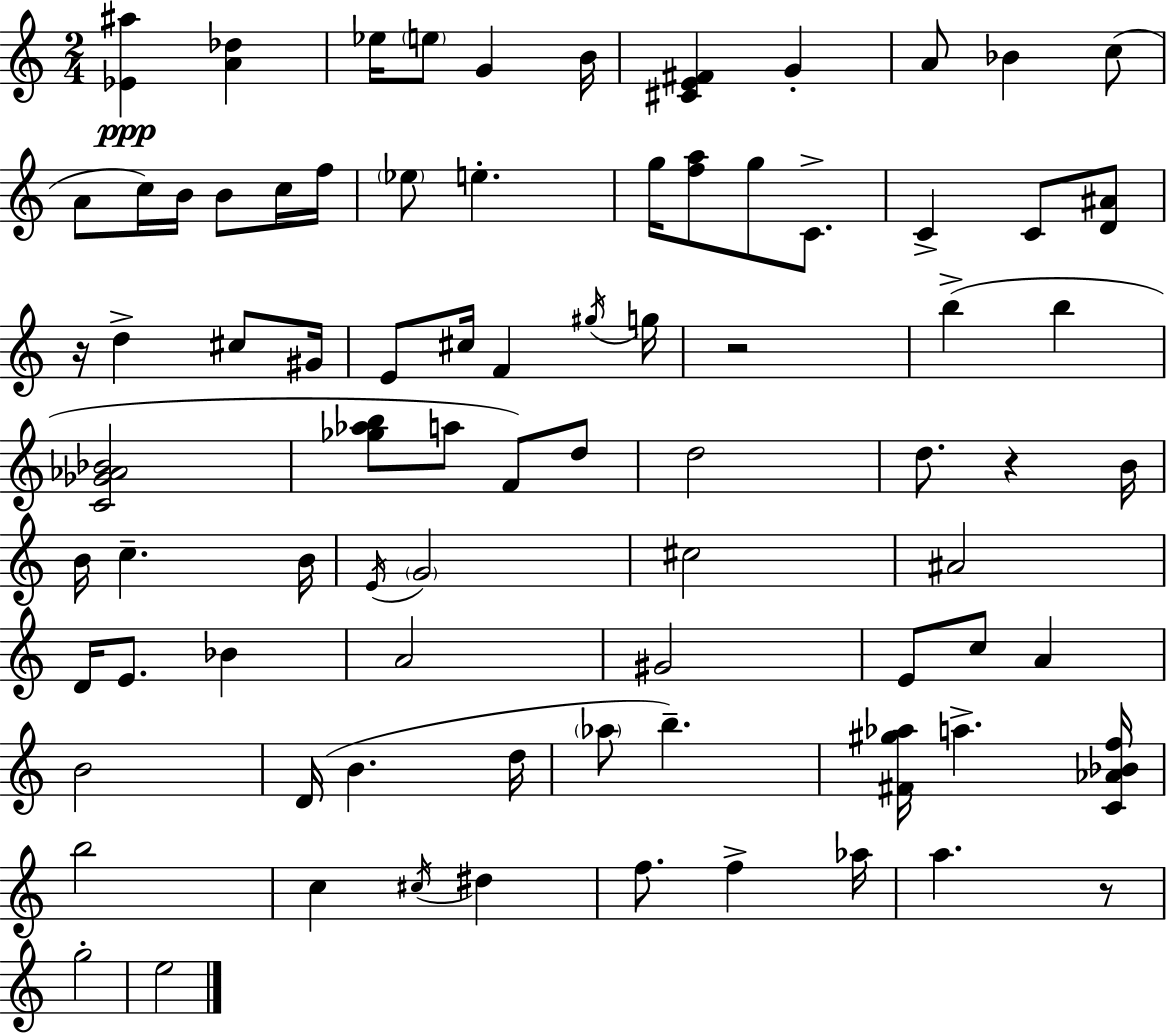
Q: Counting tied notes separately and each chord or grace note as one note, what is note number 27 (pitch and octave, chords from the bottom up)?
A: D5